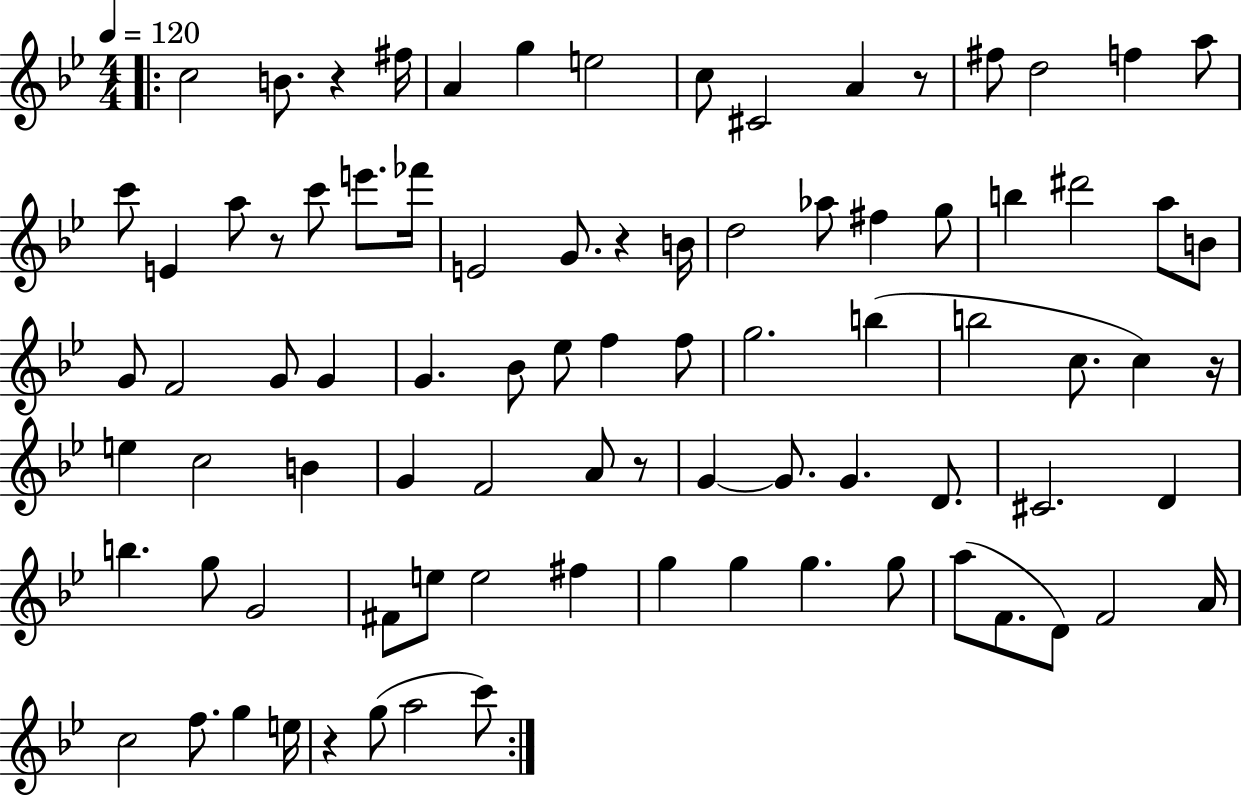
X:1
T:
M:4/4
L:1/8
Q:1/4=120
K:Bb
|: c4 =B3/2 z2 ^f/2 | A2 g2 =e4 | c ^C4 A2 z | ^f d4 =f2 a |
c' =E2 a z c' =e'3/2 _f'/2 | =E4 G3/2 z2 =B/2 | d4 _a ^f2 g | =b2 ^d'4 a =B |
G F4 G G2 | G3 B e f2 f | g6 (=b2 | =b4 c3/2 c2) z/2 |
=e2 c4 =B2 | G2 F4 A z | G2- G3/2 G3 D3/2 | ^C6 D2 |
=b3 g G4 | ^F =e =e4 ^f2 | g2 g2 g3 g | (a F3/2 D) F4 A/2 |
c4 f3/2 g2 =e/2 | z2 (g a4 c') :|